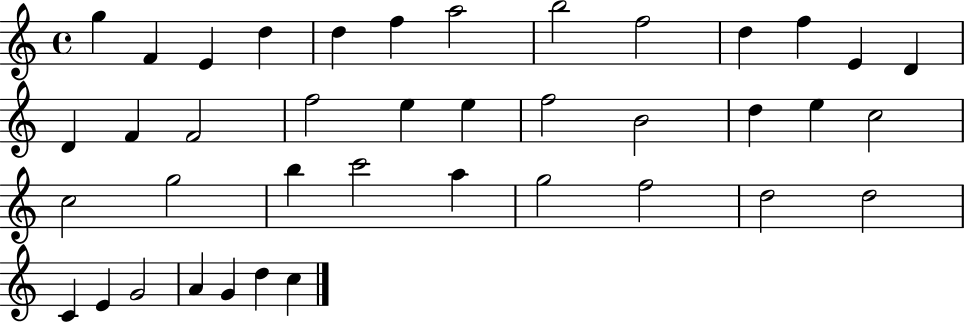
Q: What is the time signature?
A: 4/4